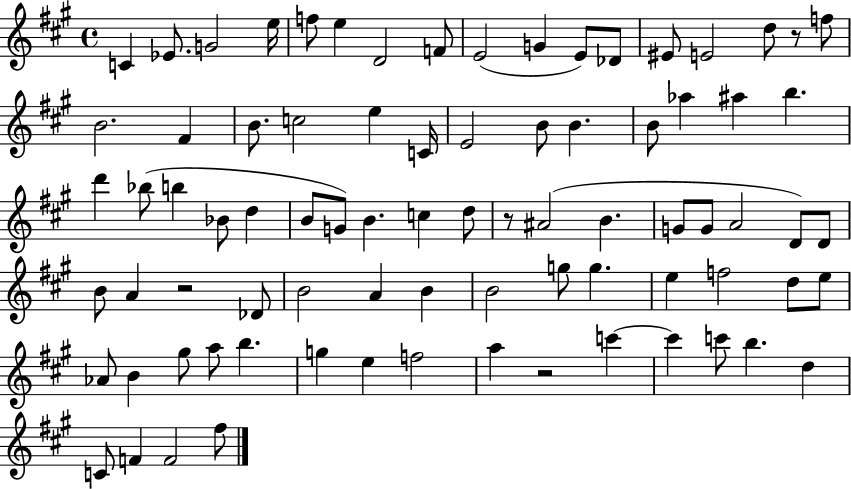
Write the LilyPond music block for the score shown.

{
  \clef treble
  \time 4/4
  \defaultTimeSignature
  \key a \major
  c'4 ees'8. g'2 e''16 | f''8 e''4 d'2 f'8 | e'2( g'4 e'8) des'8 | eis'8 e'2 d''8 r8 f''8 | \break b'2. fis'4 | b'8. c''2 e''4 c'16 | e'2 b'8 b'4. | b'8 aes''4 ais''4 b''4. | \break d'''4 bes''8( b''4 bes'8 d''4 | b'8 g'8) b'4. c''4 d''8 | r8 ais'2( b'4. | g'8 g'8 a'2 d'8) d'8 | \break b'8 a'4 r2 des'8 | b'2 a'4 b'4 | b'2 g''8 g''4. | e''4 f''2 d''8 e''8 | \break aes'8 b'4 gis''8 a''8 b''4. | g''4 e''4 f''2 | a''4 r2 c'''4~ | c'''4 c'''8 b''4. d''4 | \break c'8 f'4 f'2 fis''8 | \bar "|."
}